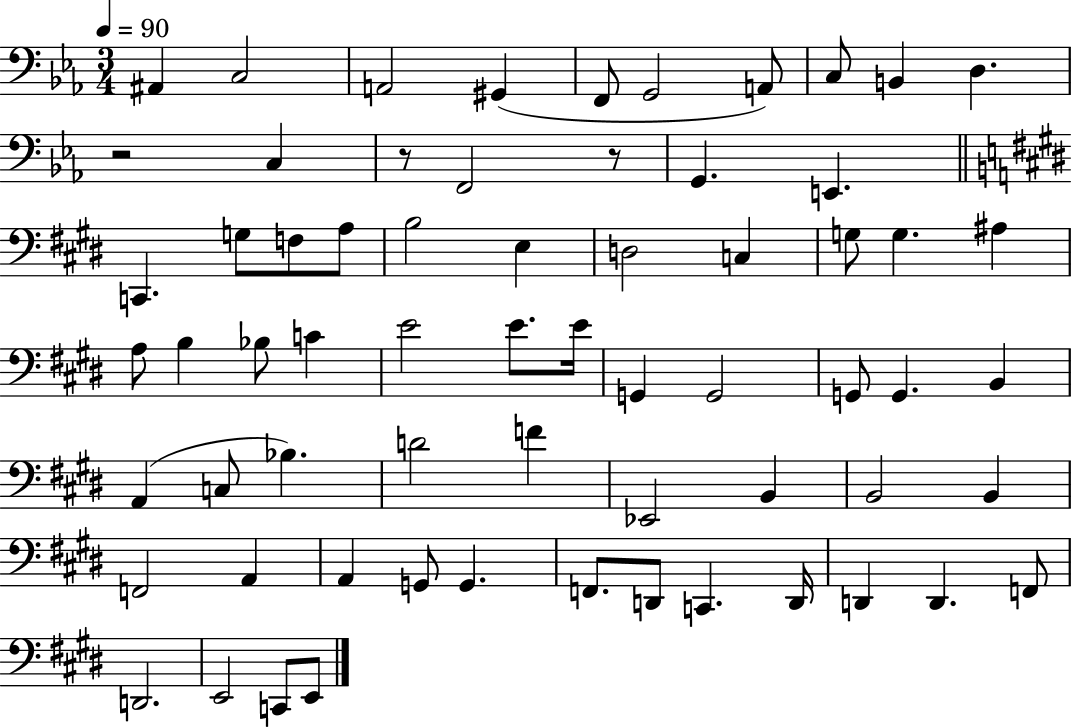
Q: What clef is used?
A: bass